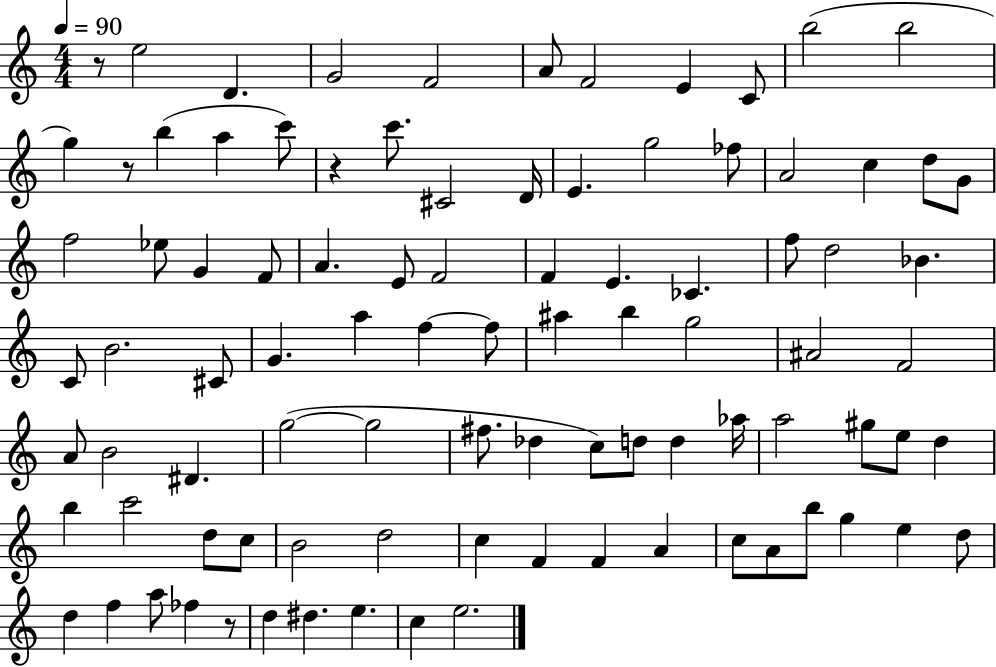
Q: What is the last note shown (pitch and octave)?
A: E5